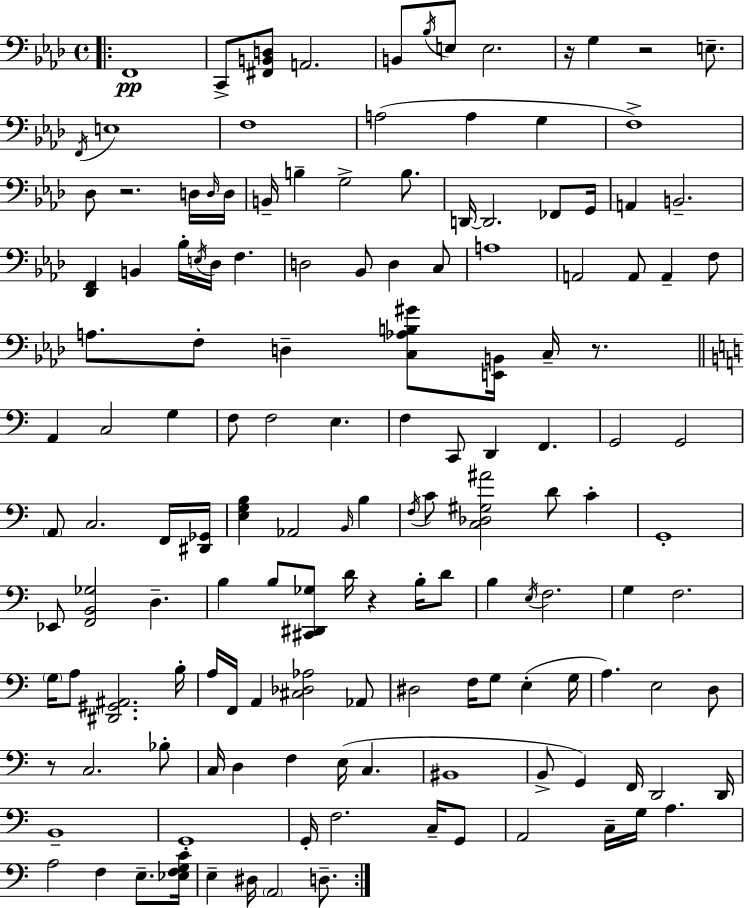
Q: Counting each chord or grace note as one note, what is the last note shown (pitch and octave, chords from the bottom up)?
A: D3